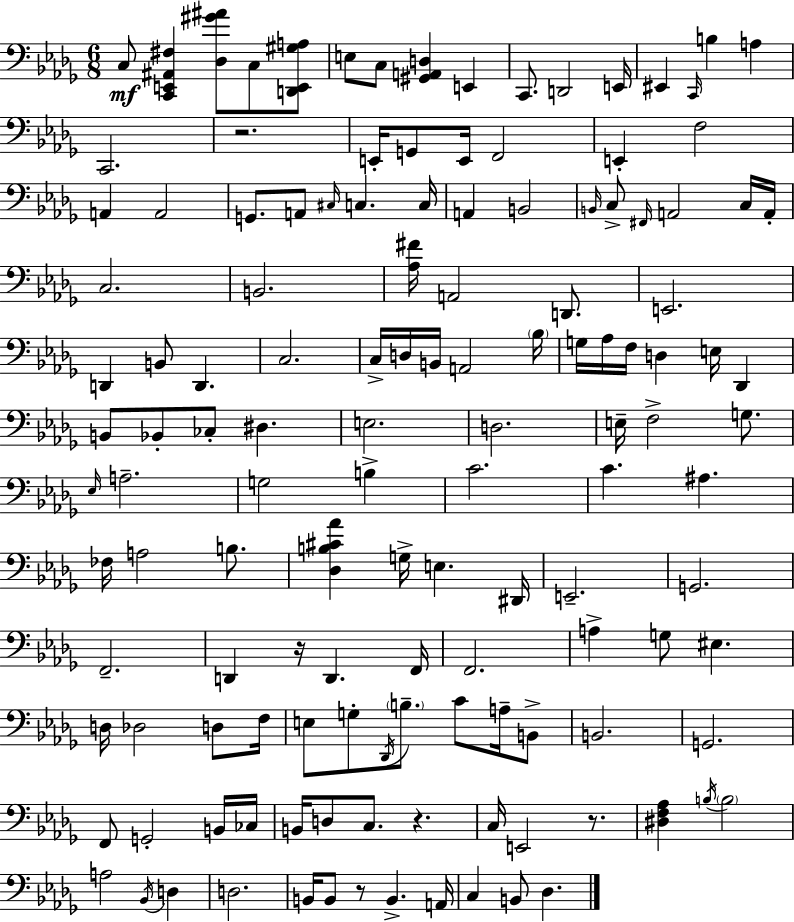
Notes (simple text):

C3/e [C2,E2,A#2,F#3]/q [Db3,G#4,A#4]/e C3/e [D2,E2,G#3,A3]/e E3/e C3/e [G#2,A2,D3]/q E2/q C2/e. D2/h E2/s E#2/q {C2/s} B3/q A3/q C2/h. R/h. E2/s G2/e E2/s F2/h E2/q F3/h A2/q A2/h G2/e. A2/e {C#3/s} C3/q. C3/s A2/q B2/h {B2/s} C3/e {F#2/s} A2/h C3/s A2/s C3/h. B2/h. [Ab3,F#4]/s A2/h D2/e. E2/h. D2/q B2/e D2/q. C3/h. C3/s D3/s B2/s A2/h Bb3/s G3/s Ab3/s F3/s D3/q E3/s Db2/q B2/e Bb2/e Cb3/e D#3/q. E3/h. D3/h. E3/s F3/h G3/e. {Eb3/s} A3/h. G3/h B3/q C4/h. C4/q. A#3/q. Fb3/s A3/h B3/e. [Db3,B3,C#4,Ab4]/q G3/s E3/q. D#2/s E2/h. G2/h. F2/h. D2/q R/s D2/q. F2/s F2/h. A3/q G3/e E#3/q. D3/s Db3/h D3/e F3/s E3/e G3/e {Db2/s} B3/e. C4/e A3/s B2/e B2/h. G2/h. F2/e G2/h B2/s Cb3/s B2/s D3/e C3/e. R/q. C3/s E2/h R/e. [D#3,F3,Ab3]/q {B3/s} B3/h A3/h {Bb2/s} D3/q D3/h. B2/s B2/e R/e B2/q. A2/s C3/q B2/e Db3/q.